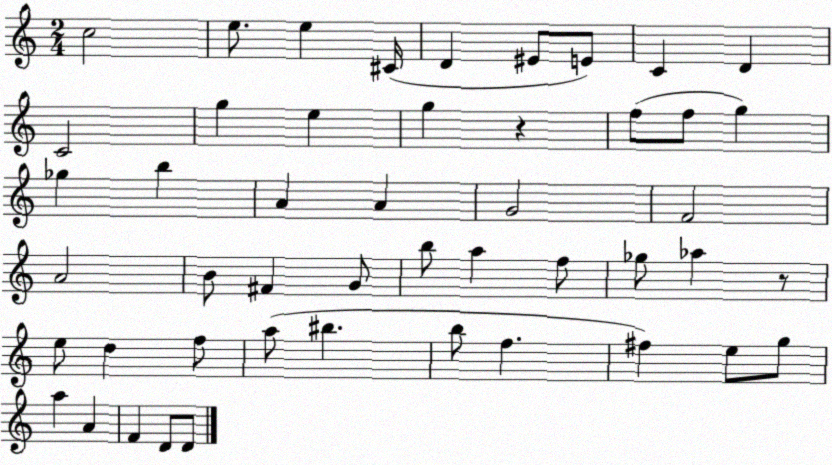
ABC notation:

X:1
T:
M:2/4
L:1/8
K:C
c4 | e3/2 e2 (^C/2 | D2 ^E =E) | C2 D2 |
C4 | g2 e2 | g2 z2 | (f f g2) |
_g2 b2 | A2 A2 | G4 | F4 |
A4 | B ^F2 G | b a2 f | _g _a2 z |
e d2 f | (a ^b3 | b f3 | ^f2) e g |
a2 A2 | F2 D D |]